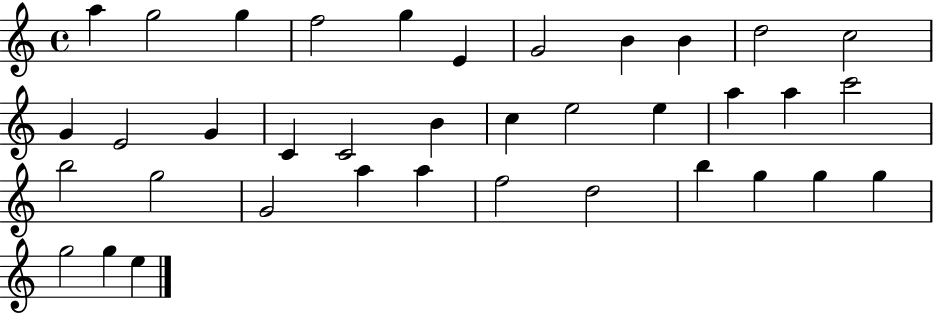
X:1
T:
M:C
L:1/8
K:C
a2 g4 g2 | f4 g2 E2 | G4 B2 B2 | d4 c4 |
G2 E4 G2 | C2 C4 B2 | c2 e4 e2 | a2 a2 c'4 |
b4 g4 | G4 a2 a2 | f4 d4 | b2 g2 g2 g2 |
g4 g2 e2 |]